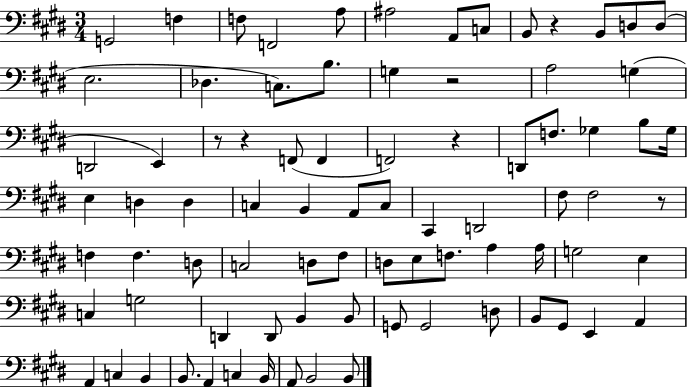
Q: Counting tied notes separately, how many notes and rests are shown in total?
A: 82